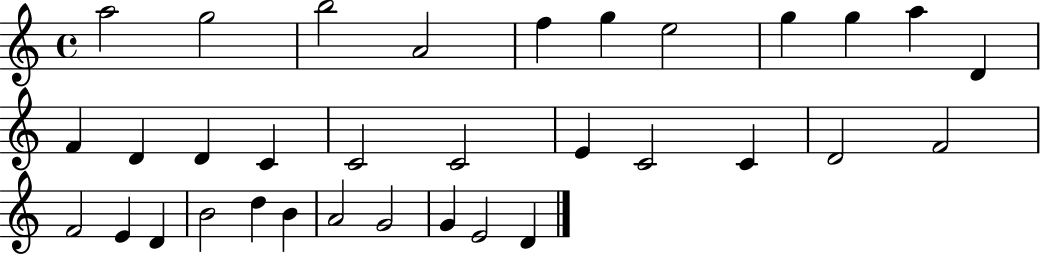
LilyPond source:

{
  \clef treble
  \time 4/4
  \defaultTimeSignature
  \key c \major
  a''2 g''2 | b''2 a'2 | f''4 g''4 e''2 | g''4 g''4 a''4 d'4 | \break f'4 d'4 d'4 c'4 | c'2 c'2 | e'4 c'2 c'4 | d'2 f'2 | \break f'2 e'4 d'4 | b'2 d''4 b'4 | a'2 g'2 | g'4 e'2 d'4 | \break \bar "|."
}